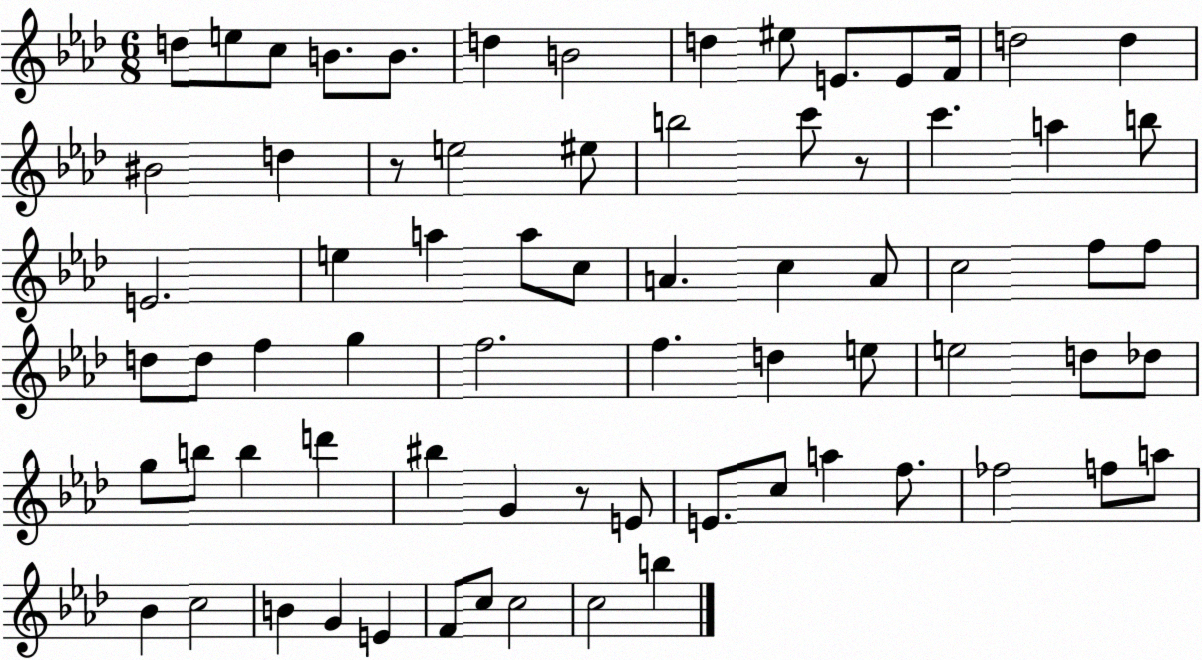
X:1
T:
M:6/8
L:1/8
K:Ab
=d =e c =B3/2 =B3/2 | =d2 =B4 | =d2 ^e =E3/2 =E F/2 | =d4 =d2 |
^B4 =d2 | z =e4 ^e | =b4 c' z | c'3 =a2 =b |
=E6 | =e2 =a2 =a c | =A3 c2 =A | c4 f f |
=d =d f2 g2 | f6 | f3 =d2 =e | =e4 =d _d |
g =b =b2 =d'2 | ^b2 G2 z =E | =E3/2 c =a2 f3/2 | _f4 =f =a |
B2 c4 | =B2 G2 =E2 | F c c4 | c4 =b2 |]